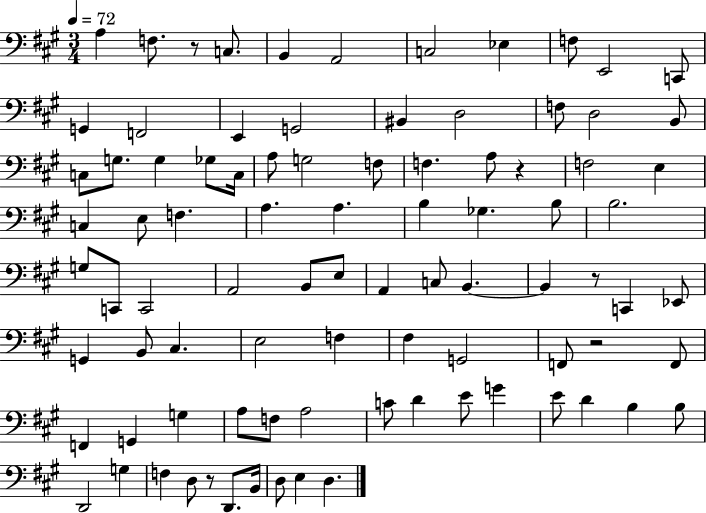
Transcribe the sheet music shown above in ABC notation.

X:1
T:
M:3/4
L:1/8
Q:1/4=72
K:A clef=bass
A,2 =F,3/2 z =C,3/2 | B,,2 A,,4 | =C,4 _E,2 | =F, E,,4 =C,, |
=G,,2 =F,,4 | E,,2 =G,,4 | ^B,,2 D,4 | =F, D,4 B,, |
=C, =G,3/2 =G,2 _G, =C,/2 | A, =G,4 =F, | =F,3 A, z2 | =F,4 E,2 |
=C,2 E, =F,3 | A,3 A,3 | B,2 _G,3 B, | B,6 |
=G, =C,, =C,,4 | A,,4 B,, E, | A,,2 =C, B,,3- | B,,2 z =C,,2 _E,, |
=G,,2 B,, C,3 | E,4 =F,2 | F,2 =G,,4 | =F,, z4 =F,, |
=F,,2 =G,,2 =G,2 | A, =F, A,4 | =C D2 E =G2 | E D2 B,2 B, |
D,,4 =G,2 | =F,2 D, z D,,3/2 B,,/2 | D, E,2 D,3 |]